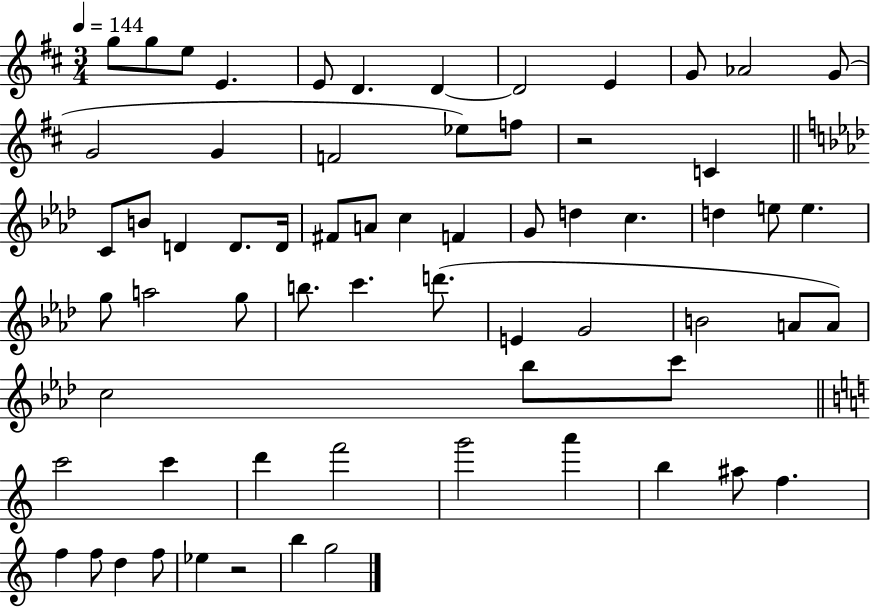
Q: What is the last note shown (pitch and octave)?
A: G5